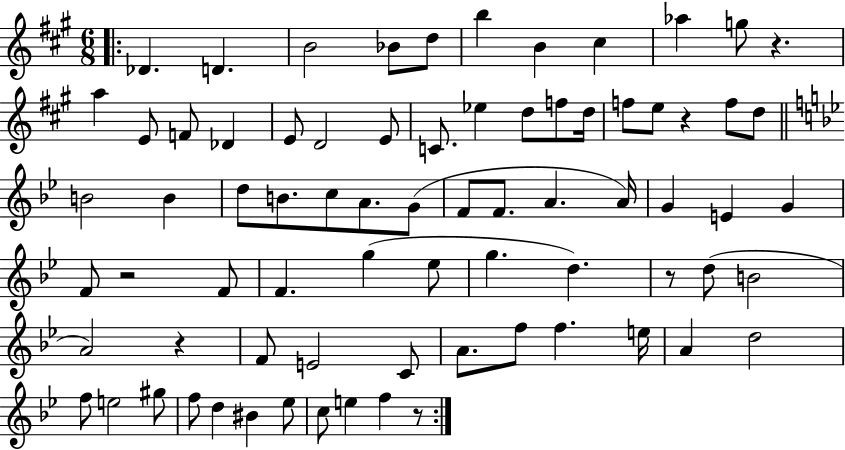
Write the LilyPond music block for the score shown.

{
  \clef treble
  \numericTimeSignature
  \time 6/8
  \key a \major
  \repeat volta 2 { \bar ".|:" des'4. d'4. | b'2 bes'8 d''8 | b''4 b'4 cis''4 | aes''4 g''8 r4. | \break a''4 e'8 f'8 des'4 | e'8 d'2 e'8 | c'8. ees''4 d''8 f''8 d''16 | f''8 e''8 r4 f''8 d''8 | \break \bar "||" \break \key g \minor b'2 b'4 | d''8 b'8. c''8 a'8. g'8( | f'8 f'8. a'4. a'16) | g'4 e'4 g'4 | \break f'8 r2 f'8 | f'4. g''4( ees''8 | g''4. d''4.) | r8 d''8( b'2 | \break a'2) r4 | f'8 e'2 c'8 | a'8. f''8 f''4. e''16 | a'4 d''2 | \break f''8 e''2 gis''8 | f''8 d''4 bis'4 ees''8 | c''8 e''4 f''4 r8 | }
}